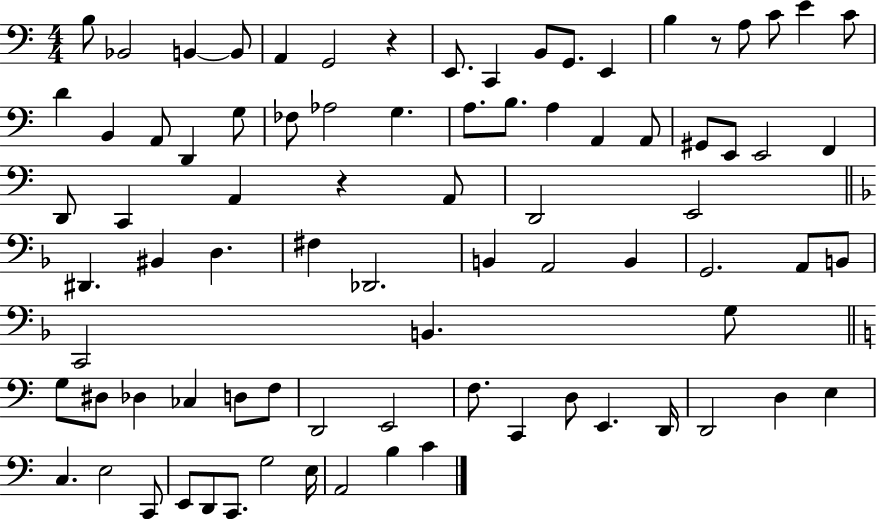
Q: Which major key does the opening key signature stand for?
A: C major